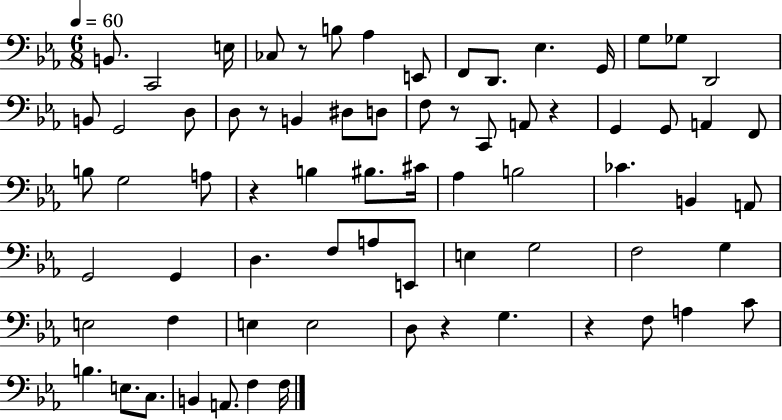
X:1
T:
M:6/8
L:1/8
Q:1/4=60
K:Eb clef=bass
=B,,3/2 C,,4 =E,/2 | _C, z =B, A,2 =E,, | F,, D,,3/2 E,3 G,,/2 | G, _G, D,,4 |
=B,, G,,4 D, | D, z =B,,2 ^D, =D, | F, z C,, =A,, z2 | G,,2 G,, =A,,2 F,, |
=B, G,4 =A, | z2 =B,2 ^B,3/2 ^C/2 | A,2 =B,4 | _C3 =B,,2 =A,, |
G,,4 G,,2 | D,3 F, =A, =E,, | =E,2 G,4 | F,4 G,2 |
=E,4 F,2 | =E,2 =E,4 | D, z2 G,3 | z2 F, =A,2 C |
=B,3 =E,3/2 C,3/2 | =B,,2 =A,,3/2 F,2 F,/2 |]